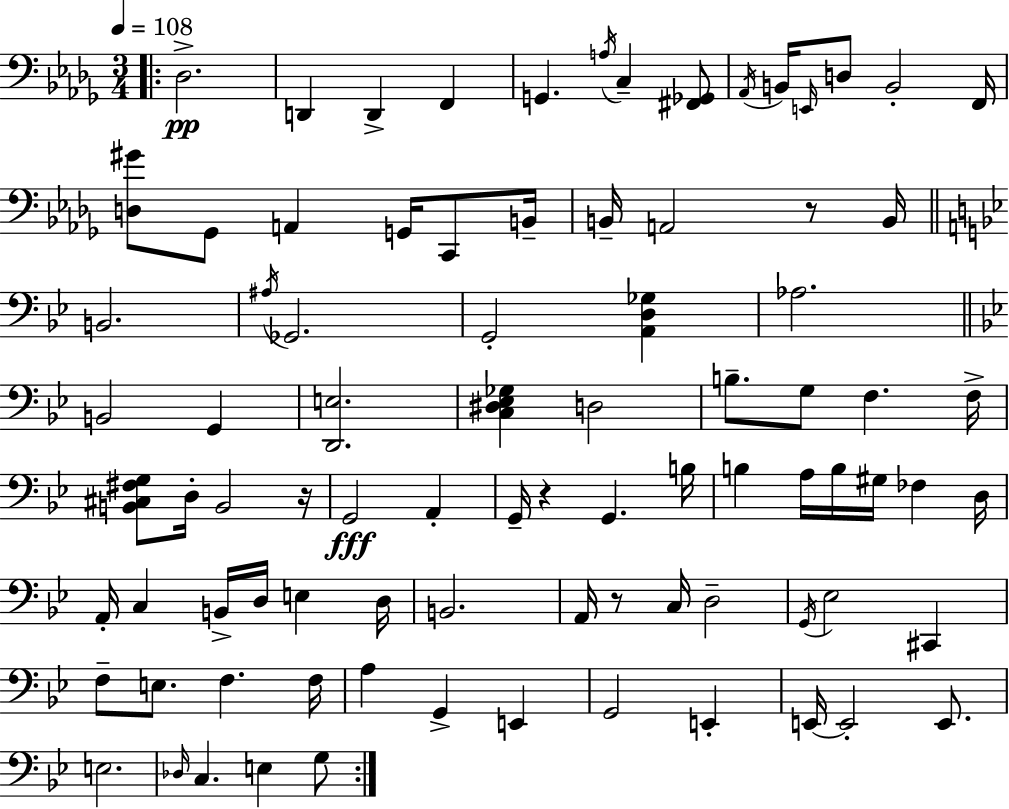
{
  \clef bass
  \numericTimeSignature
  \time 3/4
  \key bes \minor
  \tempo 4 = 108
  \repeat volta 2 { \bar ".|:" des2.->\pp | d,4 d,4-> f,4 | g,4. \acciaccatura { a16 } c4-- <fis, ges,>8 | \acciaccatura { aes,16 } b,16 \grace { e,16 } d8 b,2-. f,16 | \break <d gis'>8 ges,8 a,4 g,16 c,8 b,16-- | b,16-- a,2 r8 b,16 | \bar "||" \break \key bes \major b,2. | \acciaccatura { ais16 } ges,2. | g,2-. <a, d ges>4 | aes2. | \break \bar "||" \break \key g \minor b,2 g,4 | <d, e>2. | <c dis ees ges>4 d2 | b8.-- g8 f4. f16-> | \break <b, cis fis g>8 d16-. b,2 r16 | g,2\fff a,4-. | g,16-- r4 g,4. b16 | b4 a16 b16 gis16 fes4 d16 | \break a,16-. c4 b,16-> d16 e4 d16 | b,2. | a,16 r8 c16 d2-- | \acciaccatura { g,16 } ees2 cis,4 | \break f8-- e8. f4. f16 | a4 g,4-> e,4 | g,2 e,4-. | e,16~ e,2-. e,8. | \break e2. | \grace { des16 } c4. e4 g8 | }
}